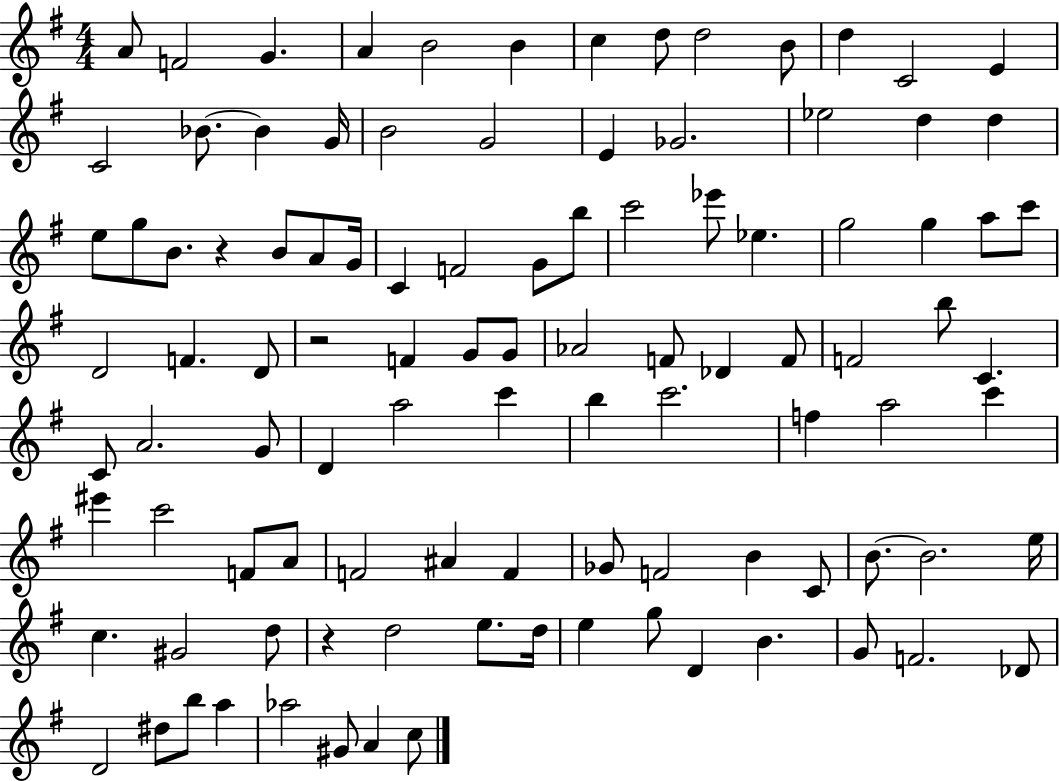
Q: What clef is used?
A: treble